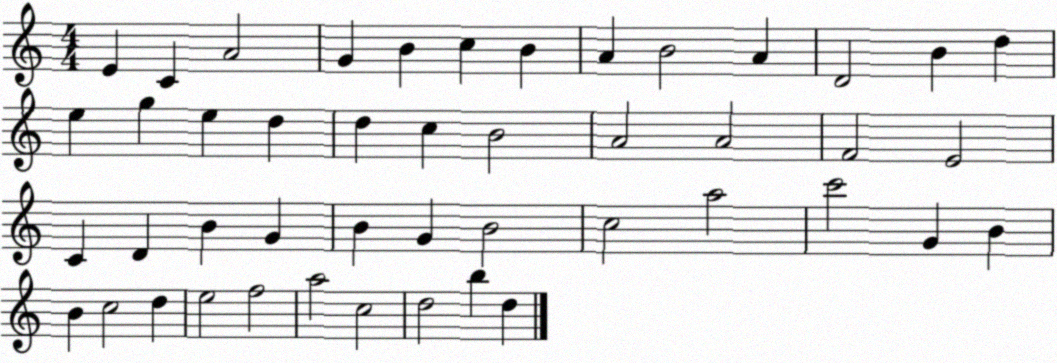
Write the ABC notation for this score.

X:1
T:
M:4/4
L:1/8
K:C
E2 C2 A4 | G2 B2 c2 B2 | A2 B4 A2 | D4 B2 d2 |
e2 g2 e2 d2 | d2 c2 B4 | A4 A4 | F4 E4 |
C2 D2 B2 G2 | B2 G2 B4 | c4 a4 | c'4 G2 B2 |
B2 c4 d2 | e4 f4 | a4 c4 | d4 b2 d2 |]